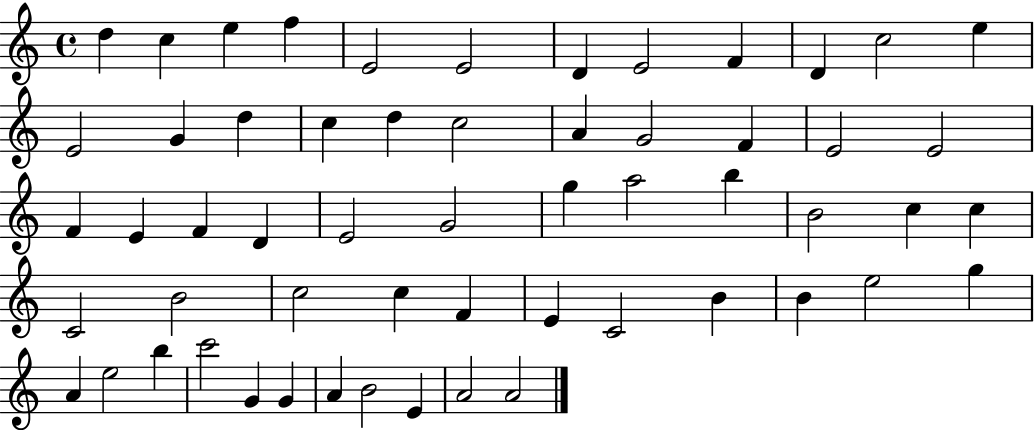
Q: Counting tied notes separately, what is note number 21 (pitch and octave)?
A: F4